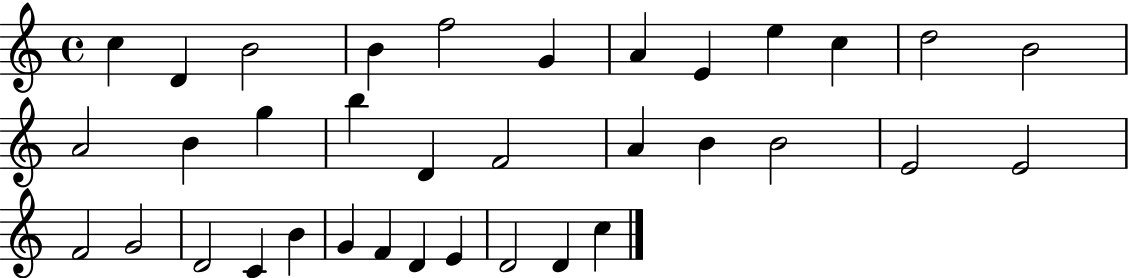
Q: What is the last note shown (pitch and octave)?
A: C5